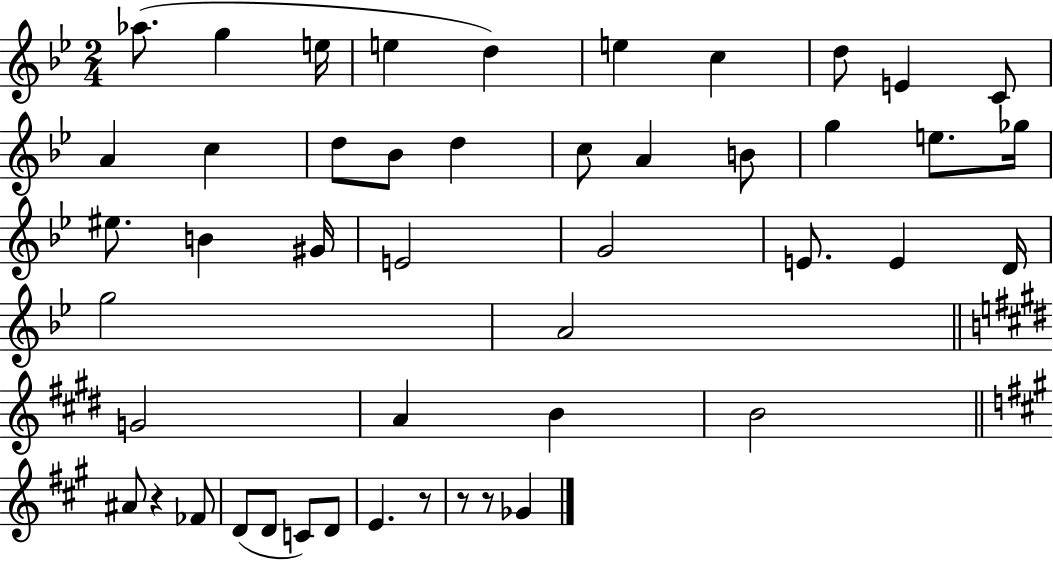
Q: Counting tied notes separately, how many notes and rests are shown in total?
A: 47